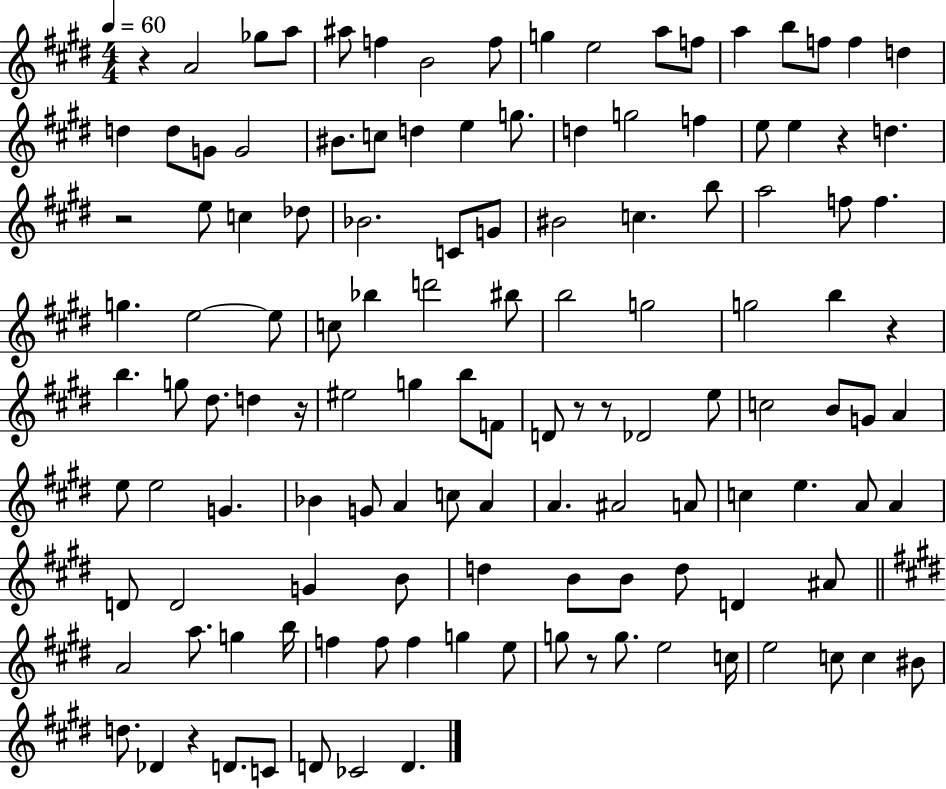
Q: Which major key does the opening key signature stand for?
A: E major